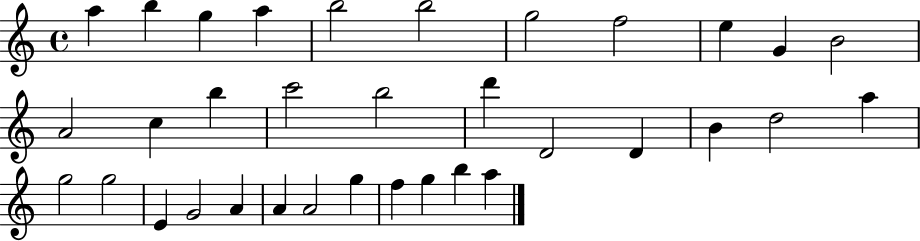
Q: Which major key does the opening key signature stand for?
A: C major